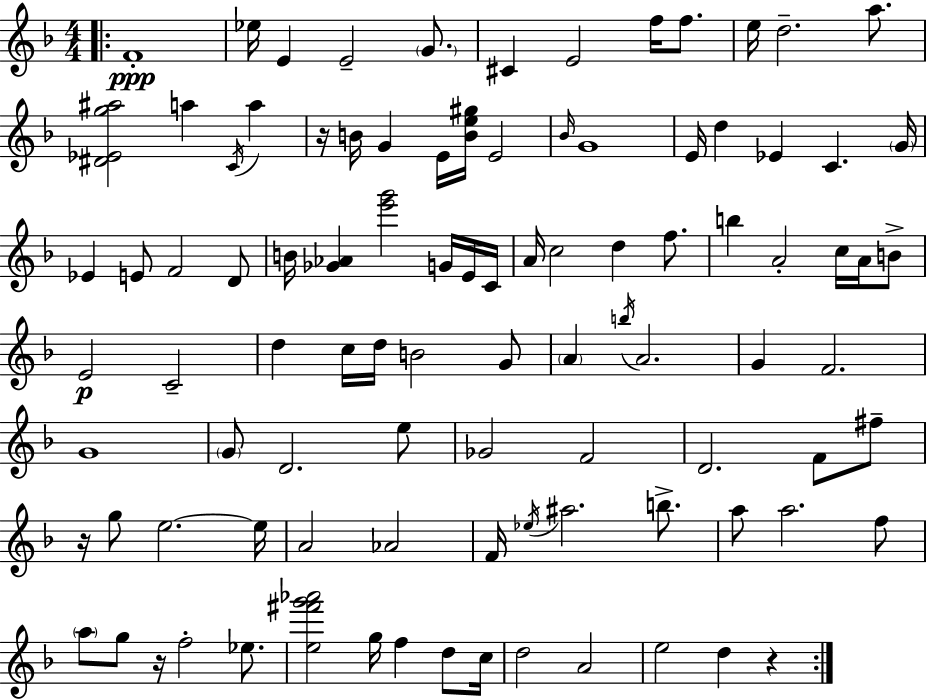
{
  \clef treble
  \numericTimeSignature
  \time 4/4
  \key d \minor
  \repeat volta 2 { \bar ".|:" f'1-.\ppp | ees''16 e'4 e'2-- \parenthesize g'8. | cis'4 e'2 f''16 f''8. | e''16 d''2.-- a''8. | \break <dis' ees' g'' ais''>2 a''4 \acciaccatura { c'16 } a''4 | r16 b'16 g'4 e'16 <b' e'' gis''>16 e'2 | \grace { bes'16 } g'1 | e'16 d''4 ees'4 c'4. \parenthesize g'16 | \break ees'4 e'8 f'2 d'8 | b'16 <ges' aes'>4 <e''' g'''>2 g'16 e'16 c'16 | a'16 c''2 d''4 f''8. | b''4 a'2-. c''16 a'16 b'8-> | \break e'2\p c'2-- | d''4 c''16 d''16 b'2 g'8 | \parenthesize a'4 \acciaccatura { b''16 } a'2. | g'4 f'2. | \break g'1 | \parenthesize g'8 d'2. e''8 | ges'2 f'2 | d'2. f'8 fis''8-- | \break r16 g''8 e''2.~ e''16 | a'2 aes'2 | f'16 \acciaccatura { ees''16 } ais''2. b''8.-> | a''8 a''2. f''8 | \break \parenthesize a''8 g''8 r16 f''2-. ees''8. | <e'' fis''' g''' aes'''>2 g''16 f''4 d''8 c''16 | d''2 a'2 | e''2 d''4 r4 | \break }
}